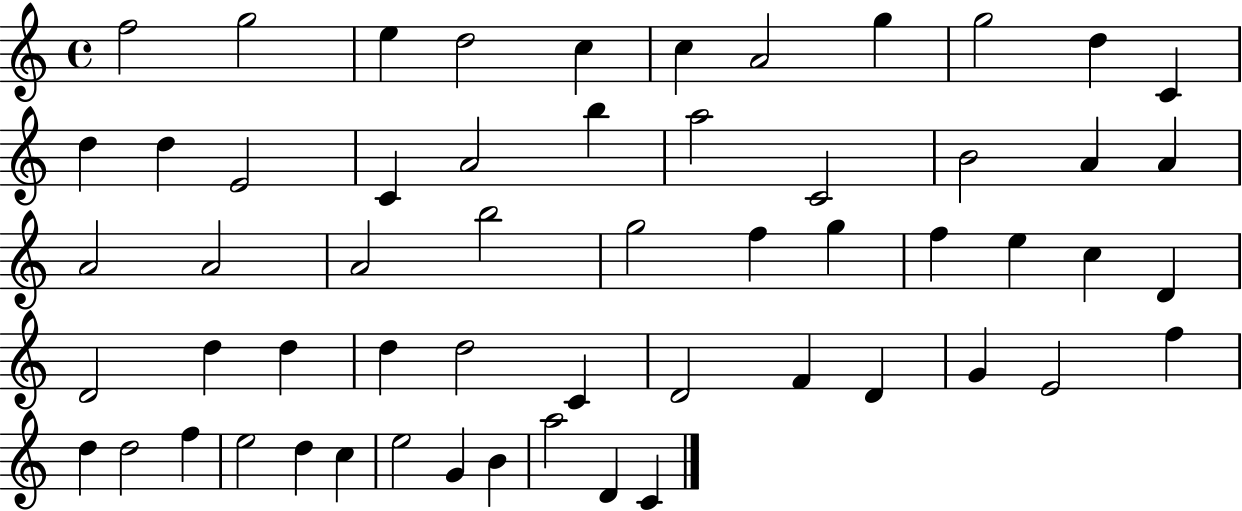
X:1
T:
M:C
L:1/8
K:C
f4 g4 | e2 d4 c2 | c2 A4 g2 | g4 d2 C2 |
d2 d2 E4 | C2 A4 b2 | a4 C4 | B4 A2 A2 |
A4 A4 | A4 b4 | g4 f2 g2 | f2 e2 c2 D2 |
D4 d2 d2 | d2 d4 C2 | D4 F2 D2 | G2 E4 f2 |
d2 d4 f2 | e4 d2 c2 | e4 G2 B2 | a4 D2 C2 |]